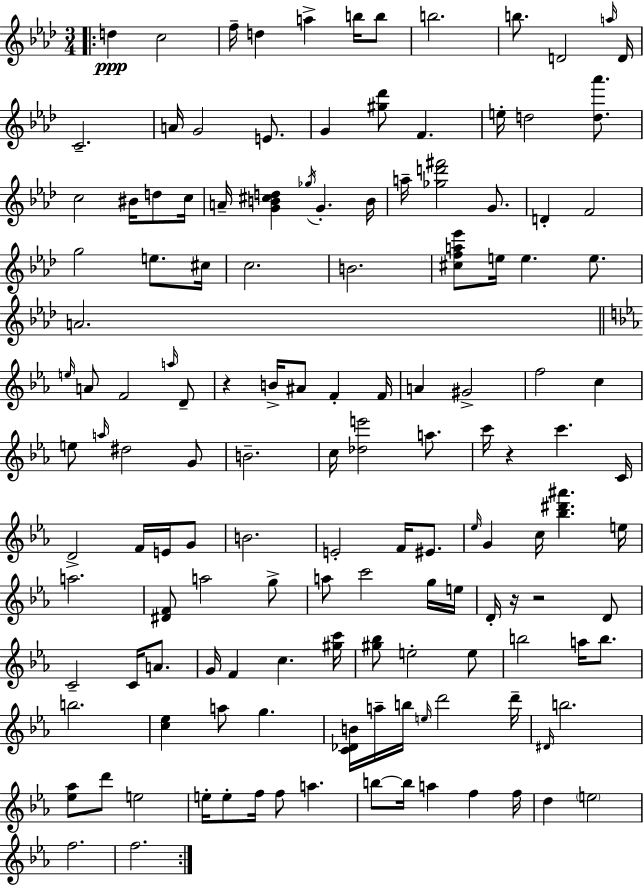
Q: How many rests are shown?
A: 4